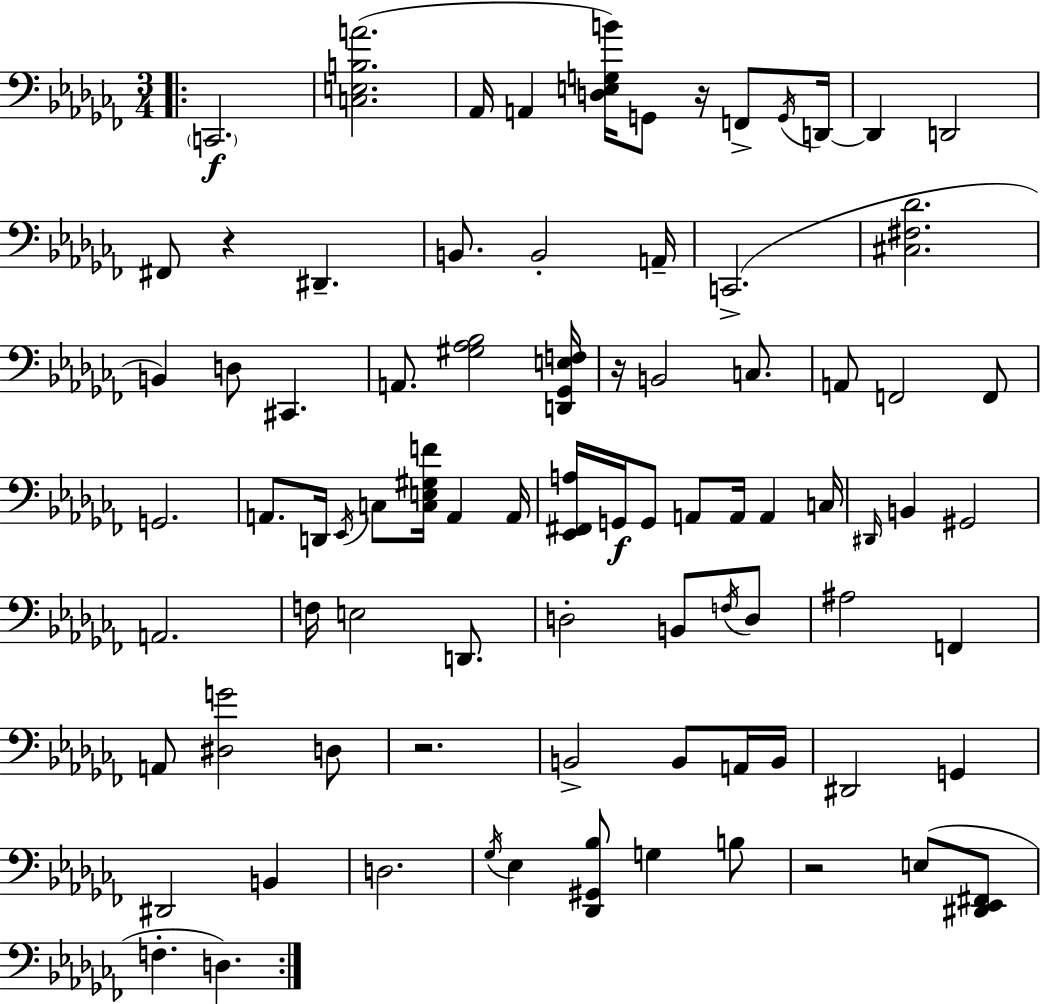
X:1
T:
M:3/4
L:1/8
K:Abm clef=bass
|: !f!=C,,6 | ([=C,=E,=B,=A]6 | A,,/2 =A,,2 [=D,=E,=G,=B]/2) =G,, z/2 !accent!=F,, {/=G,,/2} =D,,/2- | =D,,2 =D,,4 |
^F,, z2 !tenuto!^D,,3 | =B,,3/2 .=B,,4 !tenuto!=A,,/2 | (!accent!=C,,6 | [^C,^F,D]6 |
=B,,2) =D, ^C,,3 | =A,,3/2 [^G,_A,B,]4 [=D,,_G,,=E,=F,]/2 | z/2 =B,,4 =C,3/2 | =A,, =F,,4 =F,, |
=G,,6 | =A,,3/2 =D,,/2 {/E,,/2} =C, [=C,=E,^G,=F]/2 =A,,2 =A,,/2 | [E,,^F,,=A,]/2 !f!=G,,/2 =G,, =A,, =A,,/2 =A,,2 =C,/2 | {^D,,/2} =B,,2 ^G,,4 |
=A,,6 | =F,/2 =E,4 =D,,3/2 | .=D,4 =B,, {/=F,/2} =D, | ^A,4 =F,,2 |
=A,, [^D,=G]4 =D, | z6 | !accent!=B,,4 =B,, =A,,/2 =B,,/2 | ^D,,4 =G,,2 |
^D,,4 =B,,2 | =D,6 | {/G,/2} E,2 [D,,^G,,B,] =G,2 =B, | z4 (=E, [^D,,_E,,^F,,] |
.=F,3 =D,3) :|